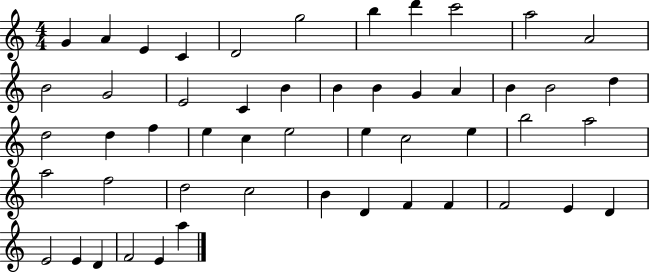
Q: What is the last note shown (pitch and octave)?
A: A5